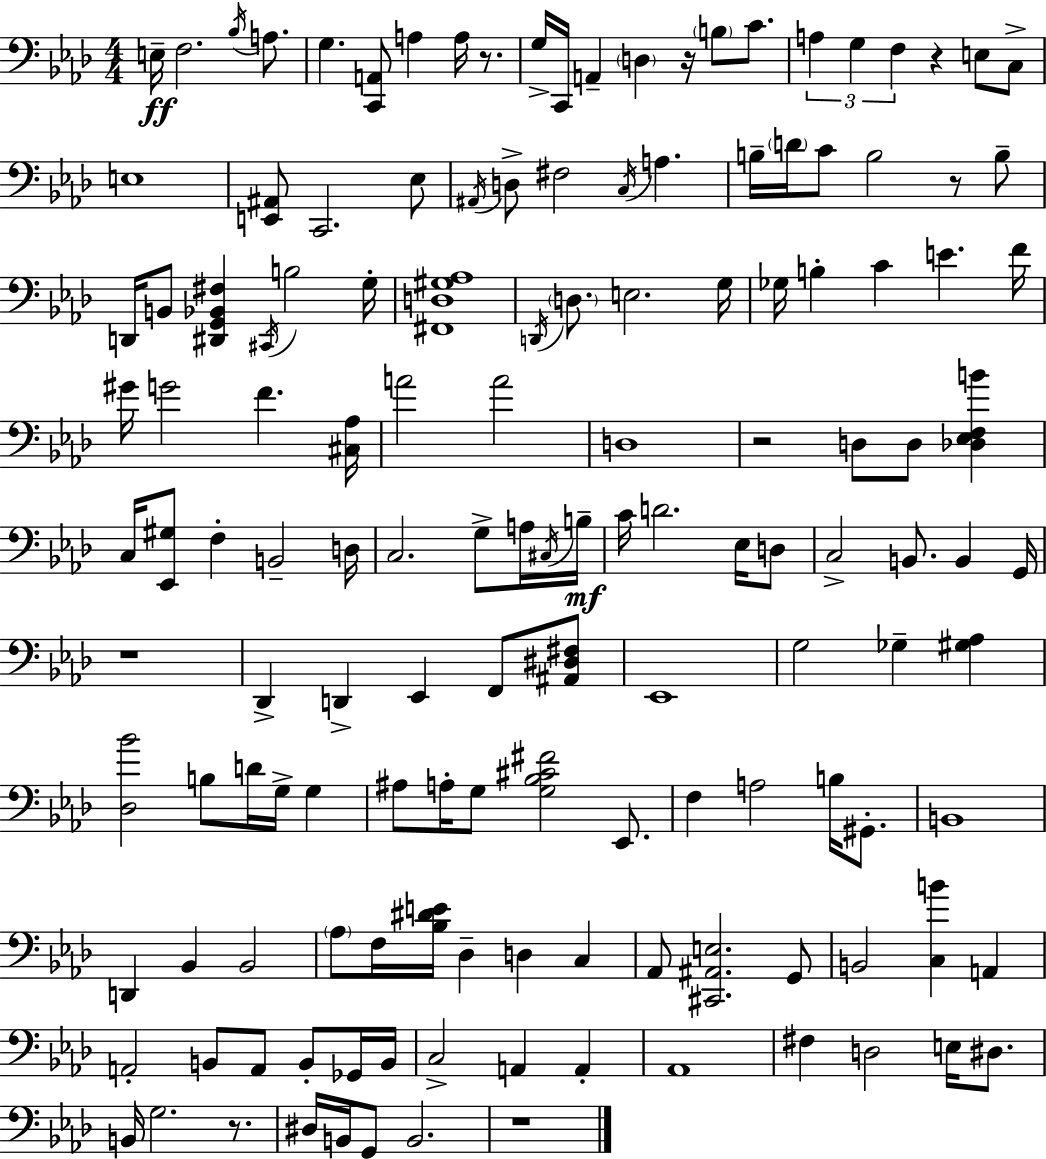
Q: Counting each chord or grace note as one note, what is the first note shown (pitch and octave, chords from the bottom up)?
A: E3